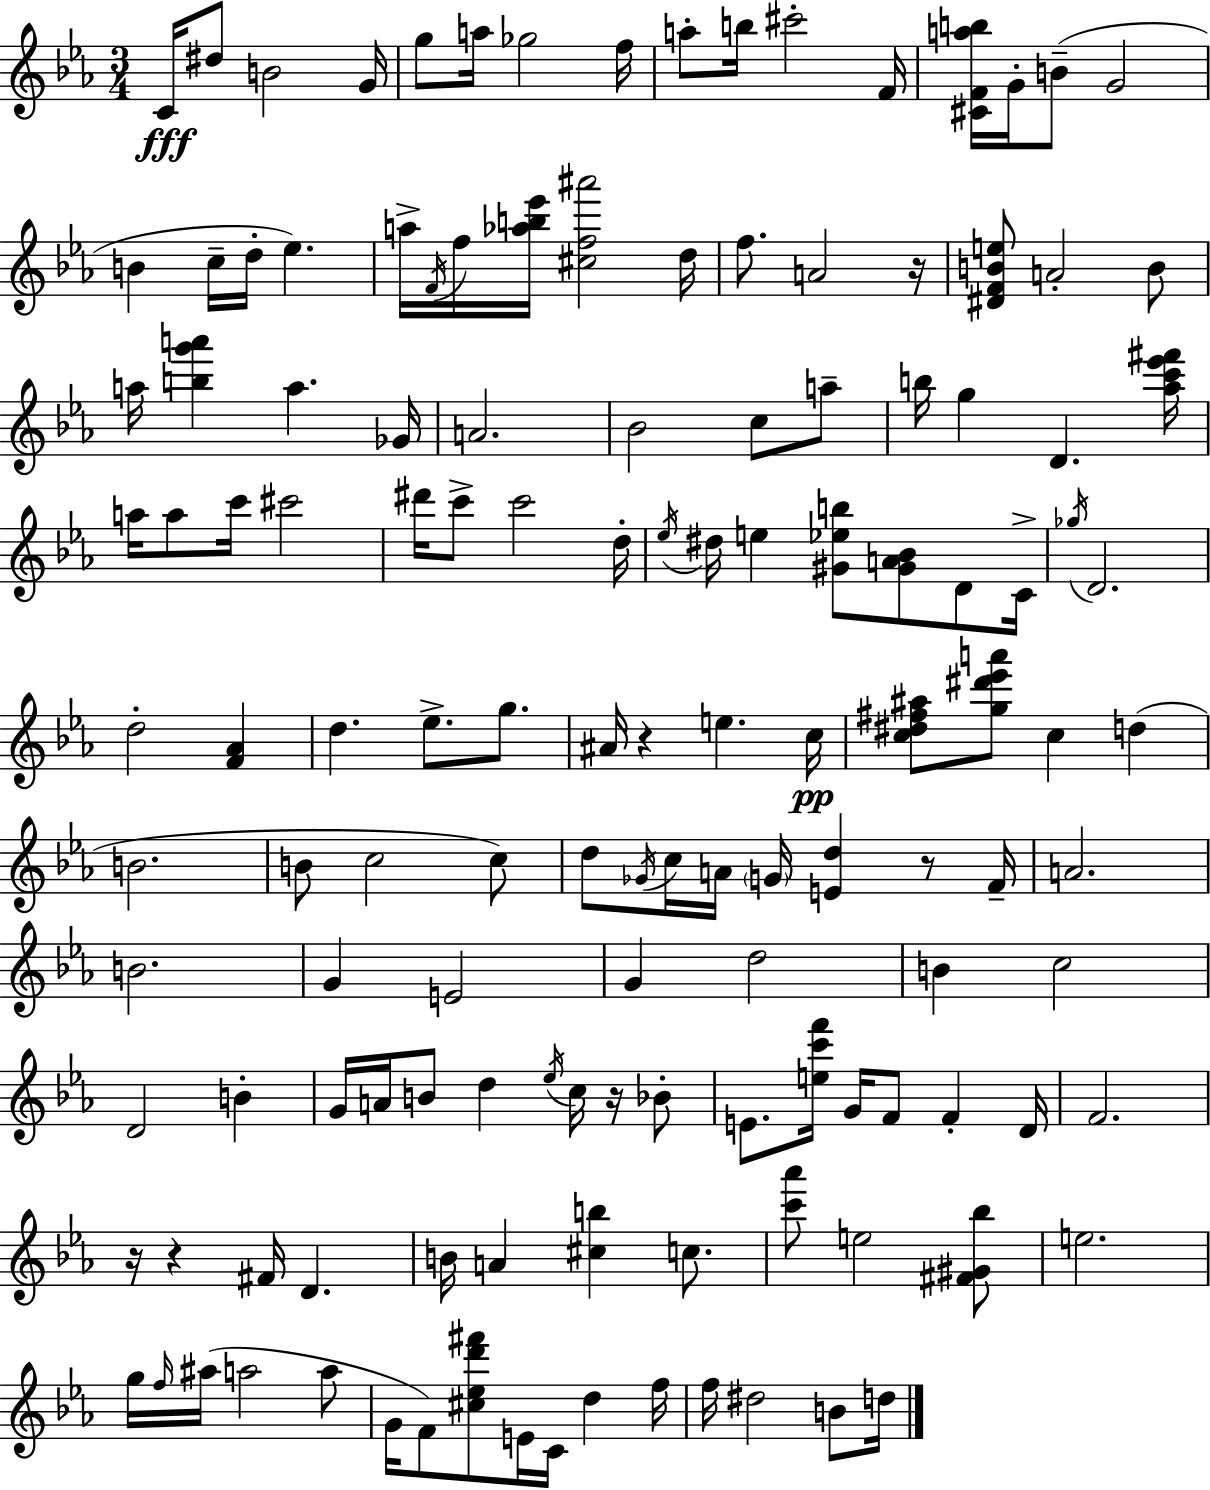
C4/s D#5/e B4/h G4/s G5/e A5/s Gb5/h F5/s A5/e B5/s C#6/h F4/s [C#4,F4,A5,B5]/s G4/s B4/e G4/h B4/q C5/s D5/s Eb5/q. A5/s {F4/s} F5/s [Ab5,B5,Eb6]/s [C#5,F5,A#6]/h D5/s F5/e. A4/h R/s [D#4,F4,B4,E5]/e A4/h B4/e A5/s [B5,G6,A6]/q A5/q. Gb4/s A4/h. Bb4/h C5/e A5/e B5/s G5/q D4/q. [Ab5,C6,Eb6,F#6]/s A5/s A5/e C6/s C#6/h D#6/s C6/e C6/h D5/s {Eb5/s} D#5/s E5/q [G#4,Eb5,B5]/e [G#4,A4,Bb4]/e D4/e C4/s {Gb5/s} D4/h. D5/h [F4,Ab4]/q D5/q. Eb5/e. G5/e. A#4/s R/q E5/q. C5/s [C5,D#5,F#5,A#5]/e [G5,D#6,Eb6,A6]/e C5/q D5/q B4/h. B4/e C5/h C5/e D5/e {Gb4/s} C5/s A4/s G4/s [E4,D5]/q R/e F4/s A4/h. B4/h. G4/q E4/h G4/q D5/h B4/q C5/h D4/h B4/q G4/s A4/s B4/e D5/q {Eb5/s} C5/s R/s Bb4/e E4/e. [E5,C6,F6]/s G4/s F4/e F4/q D4/s F4/h. R/s R/q F#4/s D4/q. B4/s A4/q [C#5,B5]/q C5/e. [C6,Ab6]/e E5/h [F#4,G#4,Bb5]/e E5/h. G5/s {F5/s} A#5/s A5/h A5/e G4/s F4/e [C#5,Eb5,D6,F#6]/e E4/s C4/s D5/q F5/s F5/s D#5/h B4/e D5/s